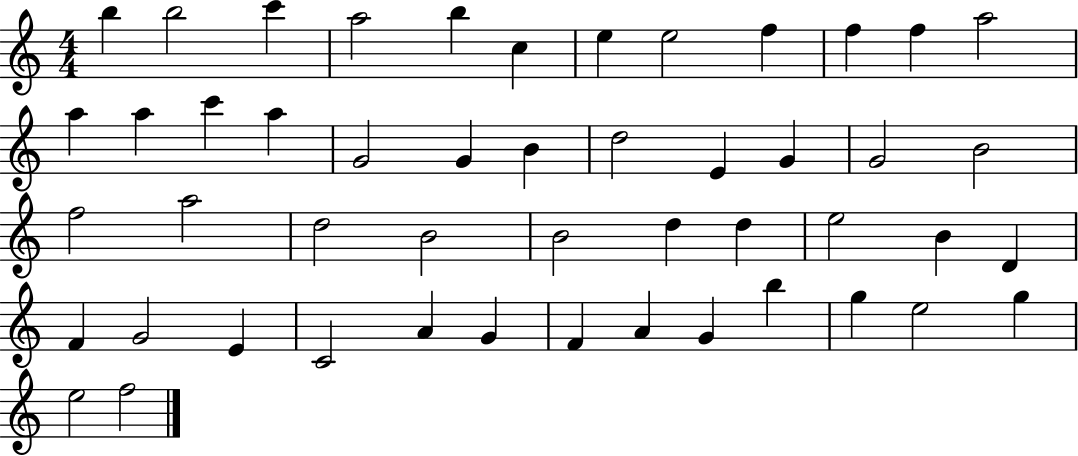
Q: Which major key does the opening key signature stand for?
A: C major